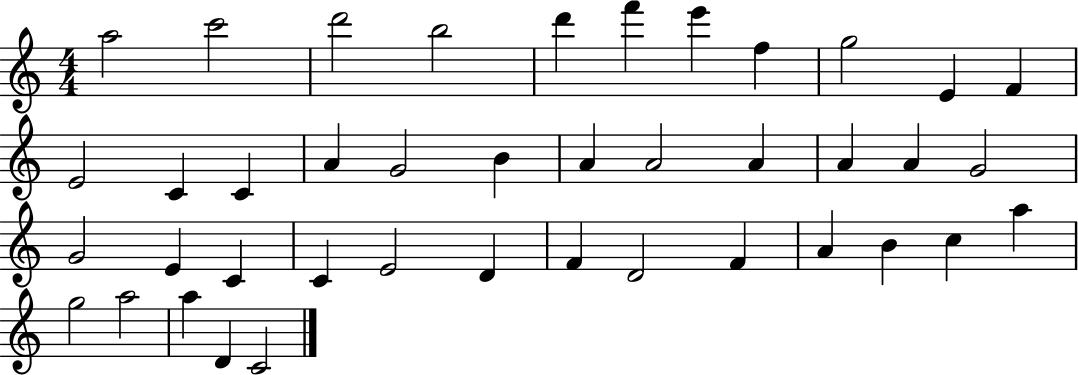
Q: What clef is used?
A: treble